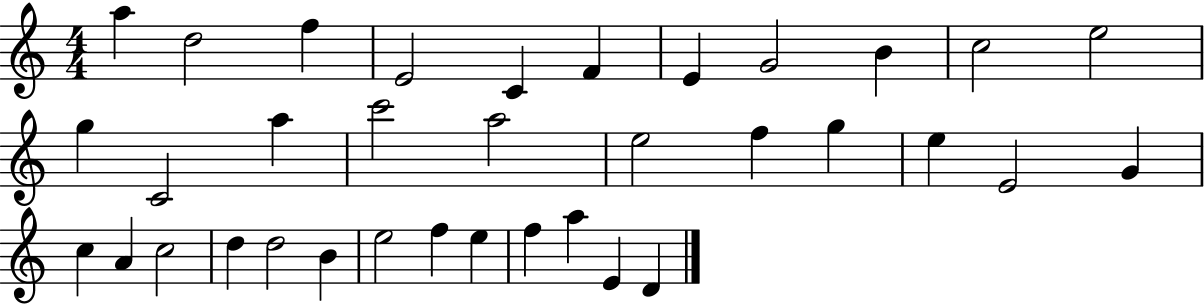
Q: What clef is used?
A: treble